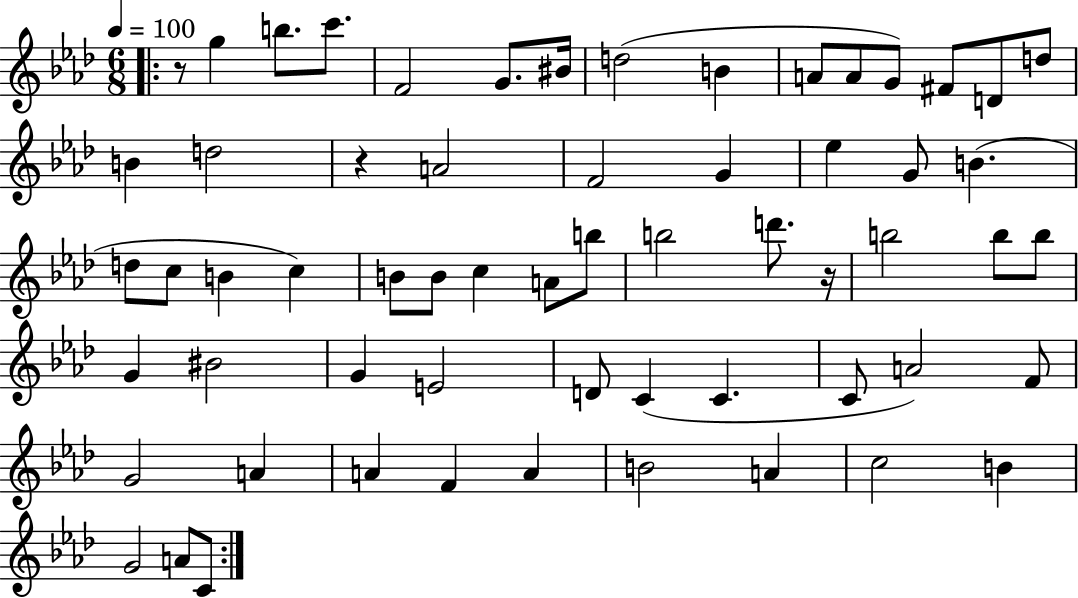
{
  \clef treble
  \numericTimeSignature
  \time 6/8
  \key aes \major
  \tempo 4 = 100
  \repeat volta 2 { \bar ".|:" r8 g''4 b''8. c'''8. | f'2 g'8. bis'16 | d''2( b'4 | a'8 a'8 g'8) fis'8 d'8 d''8 | \break b'4 d''2 | r4 a'2 | f'2 g'4 | ees''4 g'8 b'4.( | \break d''8 c''8 b'4 c''4) | b'8 b'8 c''4 a'8 b''8 | b''2 d'''8. r16 | b''2 b''8 b''8 | \break g'4 bis'2 | g'4 e'2 | d'8 c'4( c'4. | c'8 a'2) f'8 | \break g'2 a'4 | a'4 f'4 a'4 | b'2 a'4 | c''2 b'4 | \break g'2 a'8 c'8 | }
}